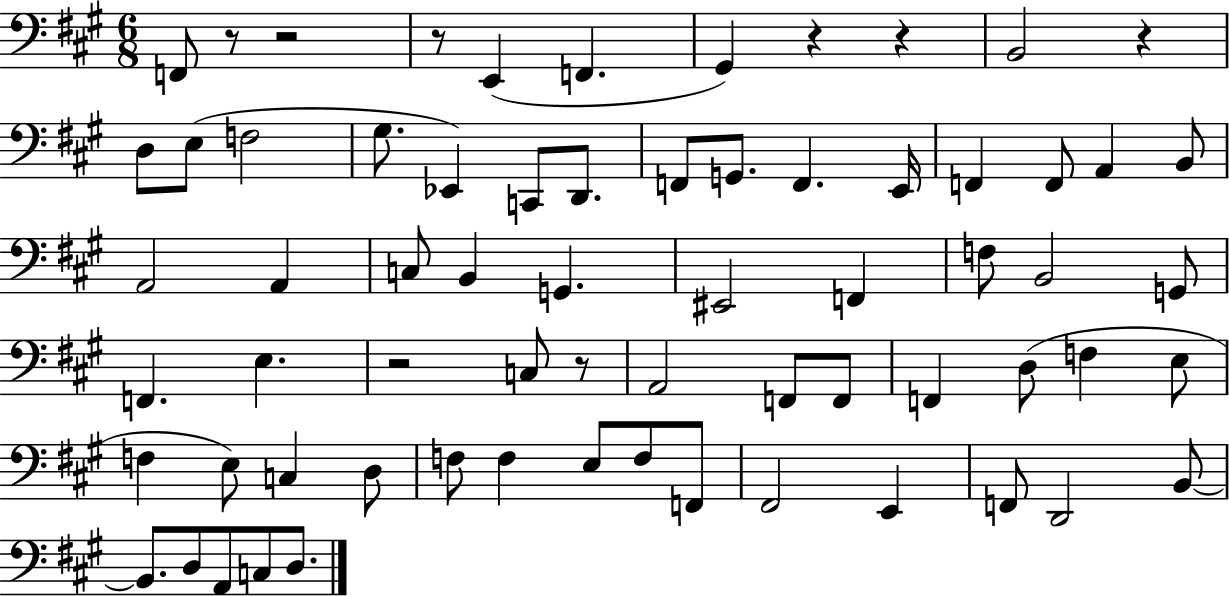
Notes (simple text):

F2/e R/e R/h R/e E2/q F2/q. G#2/q R/q R/q B2/h R/q D3/e E3/e F3/h G#3/e. Eb2/q C2/e D2/e. F2/e G2/e. F2/q. E2/s F2/q F2/e A2/q B2/e A2/h A2/q C3/e B2/q G2/q. E#2/h F2/q F3/e B2/h G2/e F2/q. E3/q. R/h C3/e R/e A2/h F2/e F2/e F2/q D3/e F3/q E3/e F3/q E3/e C3/q D3/e F3/e F3/q E3/e F3/e F2/e F#2/h E2/q F2/e D2/h B2/e B2/e. D3/e A2/e C3/e D3/e.